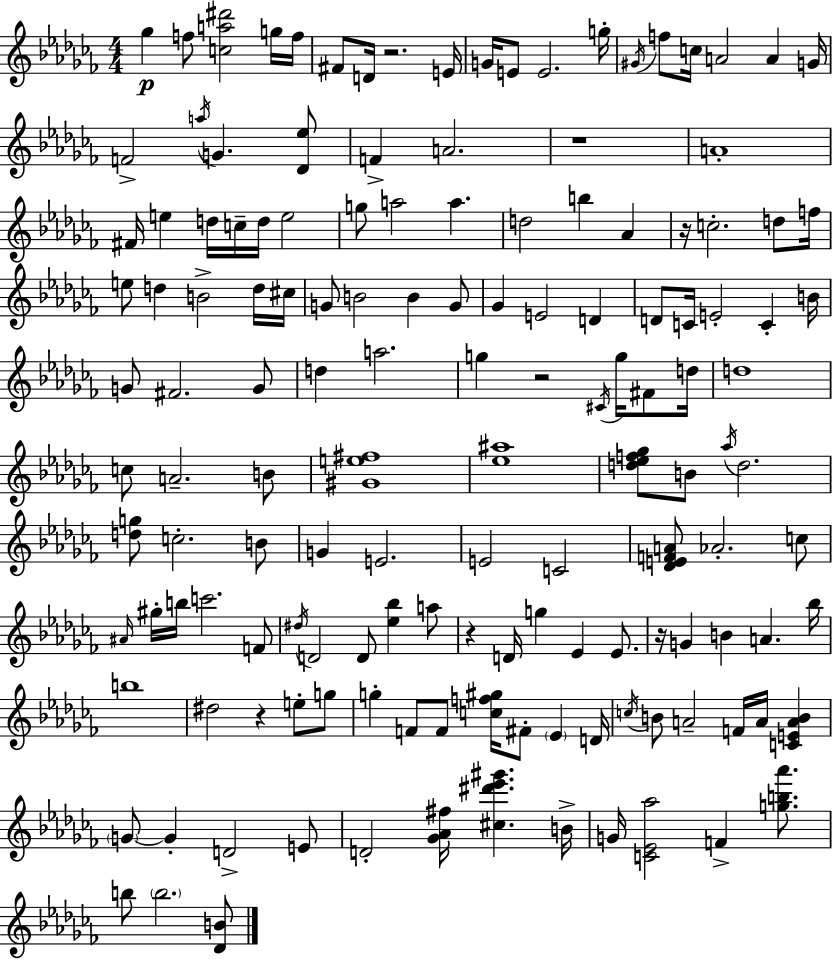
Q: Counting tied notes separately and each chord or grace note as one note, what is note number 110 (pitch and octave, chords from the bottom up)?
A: G5